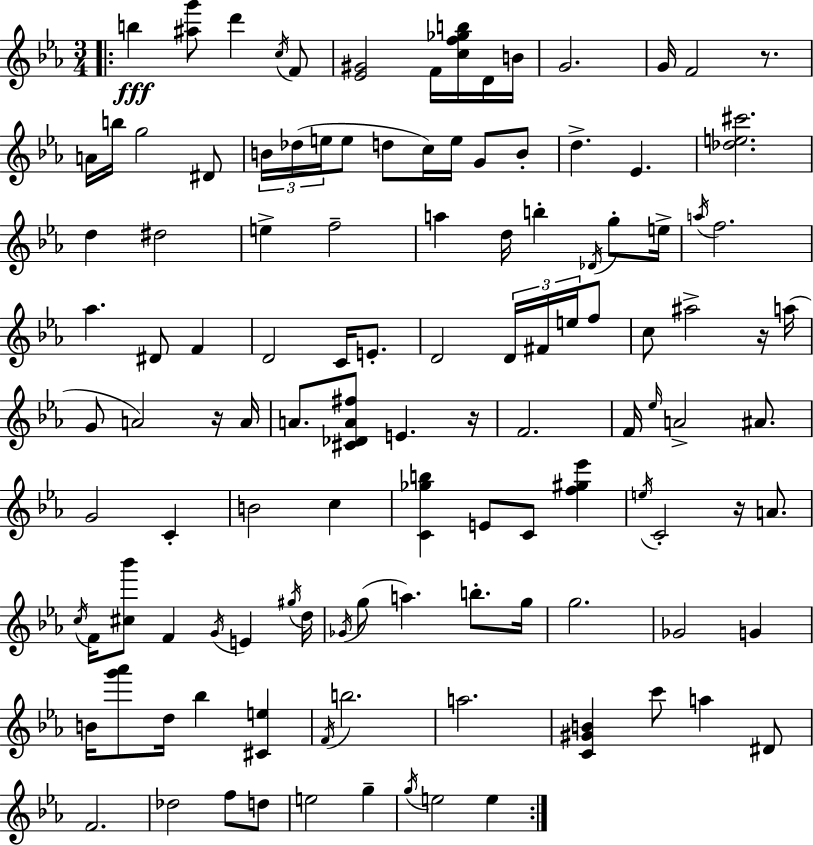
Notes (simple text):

B5/q [A#5,G6]/e D6/q {C5/s} F4/e [Eb4,G#4]/h F4/s [C5,F5,Gb5,B5]/s D4/s B4/s G4/h. G4/s F4/h R/e. A4/s B5/s G5/h D#4/e 3(B4/s Db5/s E5/s) E5/e D5/e C5/s E5/s G4/e B4/e D5/q. Eb4/q. [Db5,E5,C#6]/h. D5/q D#5/h E5/q F5/h A5/q D5/s B5/q {Db4/s} G5/e E5/s {A5/s} F5/h. Ab5/q. D#4/e F4/q D4/h C4/s E4/e. D4/h 3(D4/s F#4/s E5/s) F5/e C5/e A#5/h R/s A5/s G4/e A4/h R/s A4/s A4/e. [C#4,Db4,A4,F#5]/e E4/q. R/s F4/h. F4/s {Eb5/s} A4/h A#4/e. G4/h C4/q B4/h C5/q [C4,Gb5,B5]/q E4/e C4/e [F5,G#5,Eb6]/q {E5/s} C4/h R/s A4/e. {C5/s} F4/s [C#5,Bb6]/e F4/q {G4/s} E4/q {G#5/s} D5/s {Gb4/s} G5/e A5/q. B5/e. G5/s G5/h. Gb4/h G4/q B4/s [G6,Ab6]/e D5/s Bb5/q [C#4,E5]/q {F4/s} B5/h. A5/h. [C4,G#4,B4]/q C6/e A5/q D#4/e F4/h. Db5/h F5/e D5/e E5/h G5/q {G5/s} E5/h E5/q